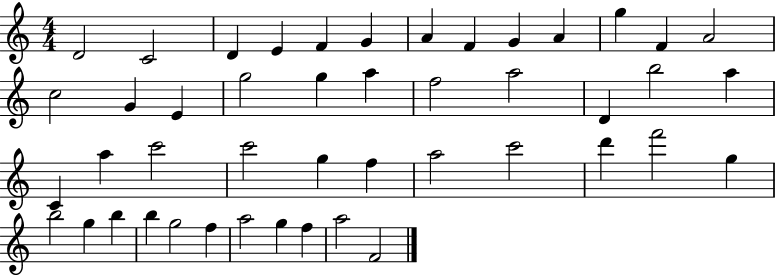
X:1
T:
M:4/4
L:1/8
K:C
D4 C4 | D2 E2 F2 G2 | A2 F2 G2 A2 | g2 F2 A4 |
c4 G2 E2 | g4 g2 a2 | f4 a4 | D2 b4 a2 |
C2 a2 c'4 | c'4 g2 f2 | a4 c'4 | d'2 f'4 g2 |
b4 g2 b2 | b2 g4 f2 | a4 g2 f2 | a4 F4 |]